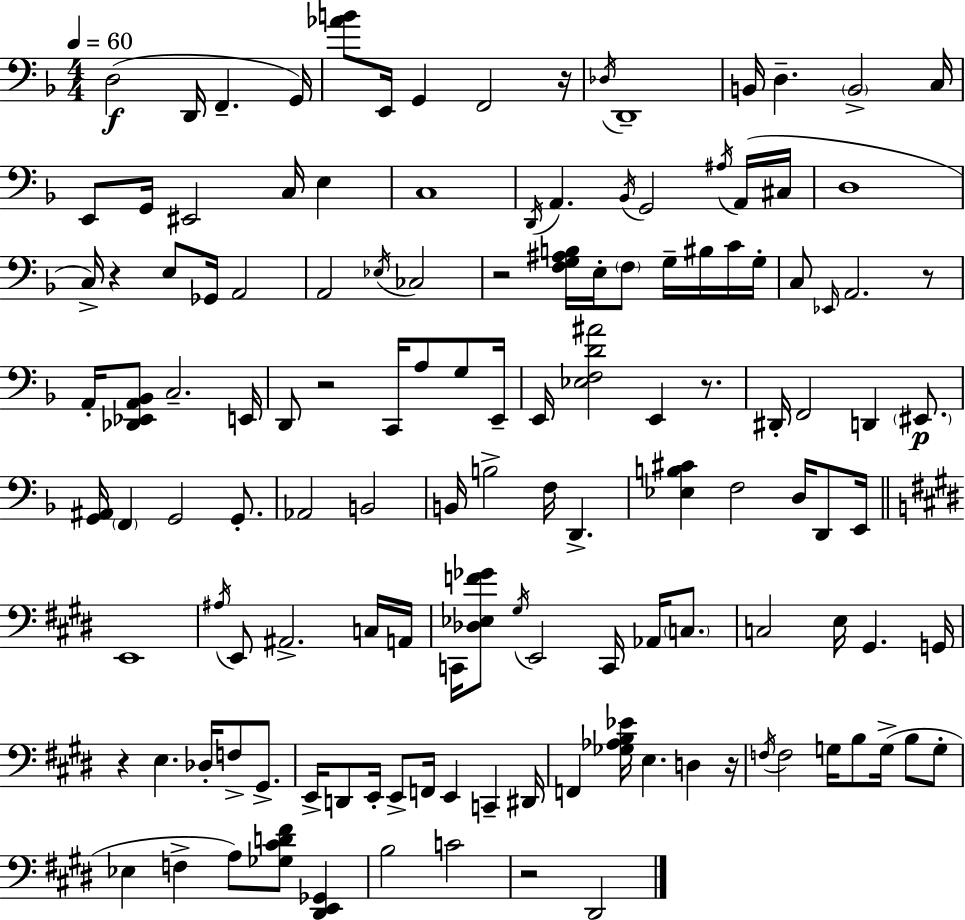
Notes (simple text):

D3/h D2/s F2/q. G2/s [Ab4,B4]/e E2/s G2/q F2/h R/s {Db3/s} D2/w B2/s D3/q. B2/h C3/s E2/e G2/s E#2/h C3/s E3/q C3/w {D2/s} A2/q. {Bb2/s} G2/h {A#3/s} A2/s C#3/s D3/w C3/s R/q E3/e Gb2/s A2/h A2/h {Eb3/s} Cb3/h R/h [F3,G3,A#3,B3]/s E3/s F3/e G3/s B#3/s C4/s G3/s C3/e {Eb2/s} A2/h. R/e A2/s [Db2,Eb2,A2,Bb2]/e C3/h. E2/s D2/e R/h C2/s A3/e G3/e E2/s E2/s [Eb3,F3,D4,A#4]/h E2/q R/e. D#2/s F2/h D2/q E#2/e. [G2,A#2]/s F2/q G2/h G2/e. Ab2/h B2/h B2/s B3/h F3/s D2/q. [Eb3,B3,C#4]/q F3/h D3/s D2/e E2/s E2/w {A#3/s} E2/e A#2/h. C3/s A2/s C2/s [Db3,Eb3,F4,Gb4]/e {G#3/s} E2/h C2/s Ab2/s C3/e. C3/h E3/s G#2/q. G2/s R/q E3/q. Db3/s F3/e G#2/e. E2/s D2/e E2/s E2/e F2/s E2/q C2/q D#2/s F2/q [Gb3,Ab3,B3,Eb4]/s E3/q. D3/q R/s {F3/s} F3/h G3/s B3/e G3/s B3/e G3/e Eb3/q F3/q A3/e [Gb3,C#4,D4,F#4]/e [D#2,E2,Gb2]/q B3/h C4/h R/h D#2/h